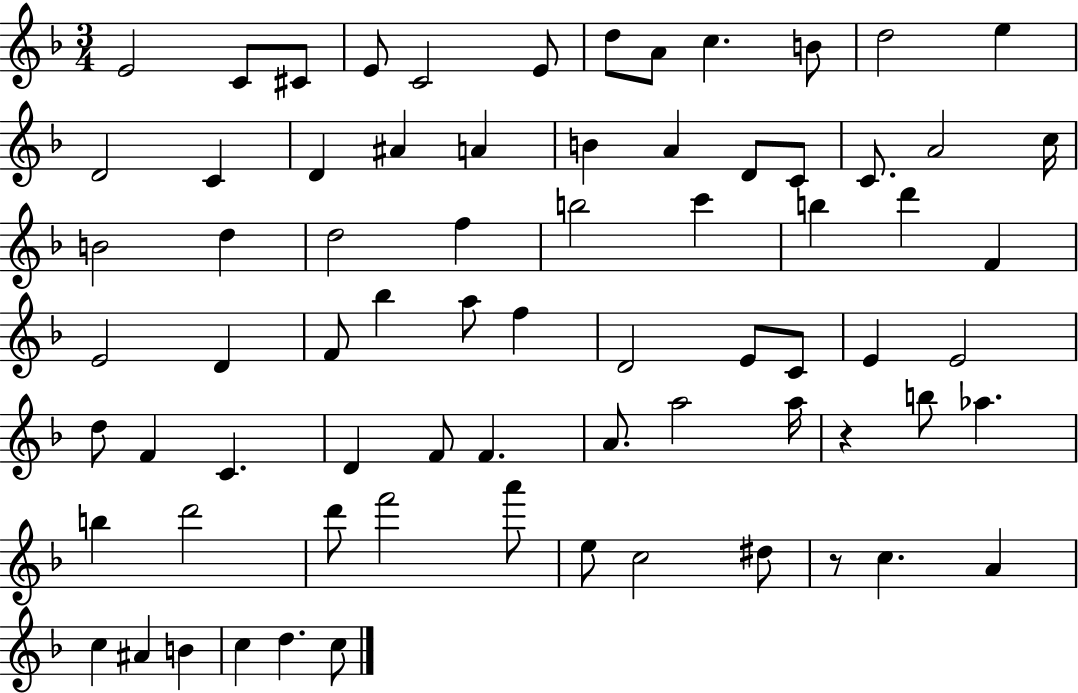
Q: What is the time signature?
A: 3/4